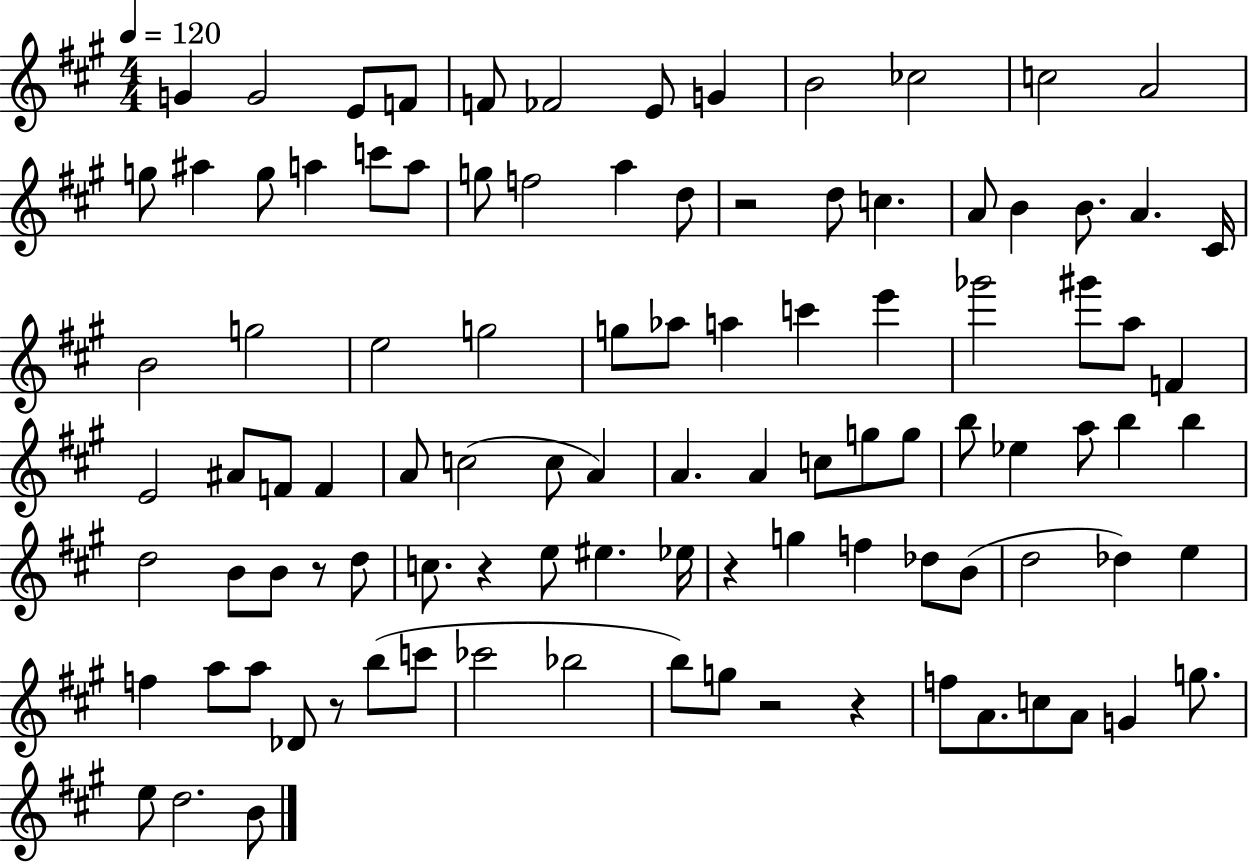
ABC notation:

X:1
T:
M:4/4
L:1/8
Q:1/4=120
K:A
=G2 =G4 E =F | =F _F4 E =G2 | B4 _c4 | =c4 A4 |
=g ^a2 =g =a2 =c' =a | =g =f4 a2 d | z4 d =c3 | A B2 B3/2 A3 C/2 |
B4 =g4 | e4 =g4 | =g _a =a2 =c'2 e'2 | _g'4 ^g' a =F2 |
E4 ^A =F =F2 | A (=c4 =c A2) | A3 A2 =c =g =g | b _e2 a b2 b2 |
d4 B B z d | =c3/2 z2 e ^e3 _e/2 | z2 =g2 =f2 _d (B | d4 _d2) e2 |
=f2 a a _D z (b =c' | _c'4 _b4 | b) =g z4 z2 | =f A3/2 =c A =G2 =g3/2 |
e d6 B |]